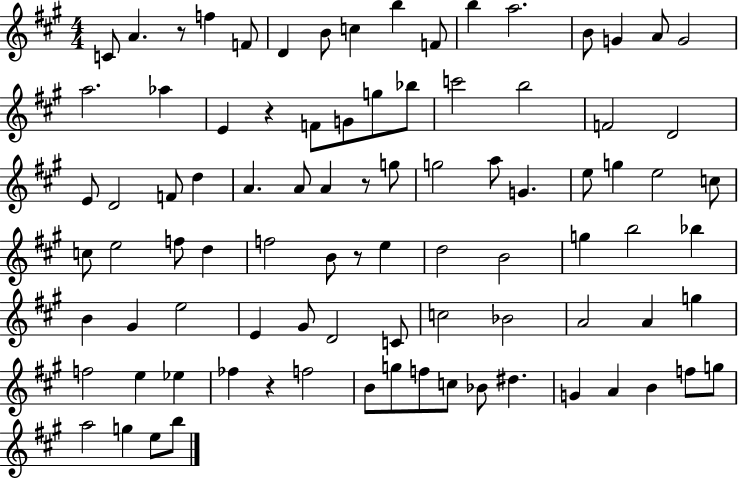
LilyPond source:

{
  \clef treble
  \numericTimeSignature
  \time 4/4
  \key a \major
  c'8 a'4. r8 f''4 f'8 | d'4 b'8 c''4 b''4 f'8 | b''4 a''2. | b'8 g'4 a'8 g'2 | \break a''2. aes''4 | e'4 r4 f'8 g'8 g''8 bes''8 | c'''2 b''2 | f'2 d'2 | \break e'8 d'2 f'8 d''4 | a'4. a'8 a'4 r8 g''8 | g''2 a''8 g'4. | e''8 g''4 e''2 c''8 | \break c''8 e''2 f''8 d''4 | f''2 b'8 r8 e''4 | d''2 b'2 | g''4 b''2 bes''4 | \break b'4 gis'4 e''2 | e'4 gis'8 d'2 c'8 | c''2 bes'2 | a'2 a'4 g''4 | \break f''2 e''4 ees''4 | fes''4 r4 f''2 | b'8 g''8 f''8 c''8 bes'8 dis''4. | g'4 a'4 b'4 f''8 g''8 | \break a''2 g''4 e''8 b''8 | \bar "|."
}